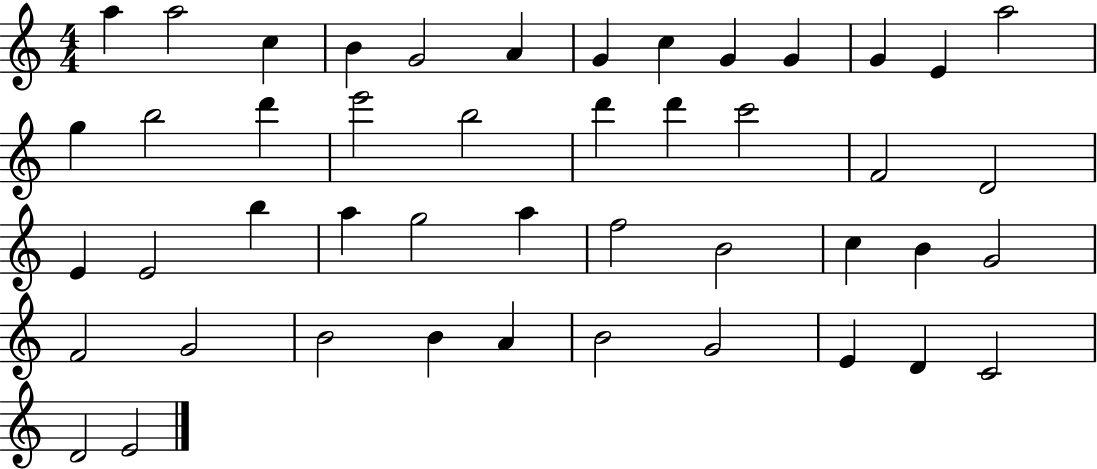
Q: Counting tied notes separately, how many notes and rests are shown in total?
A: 46